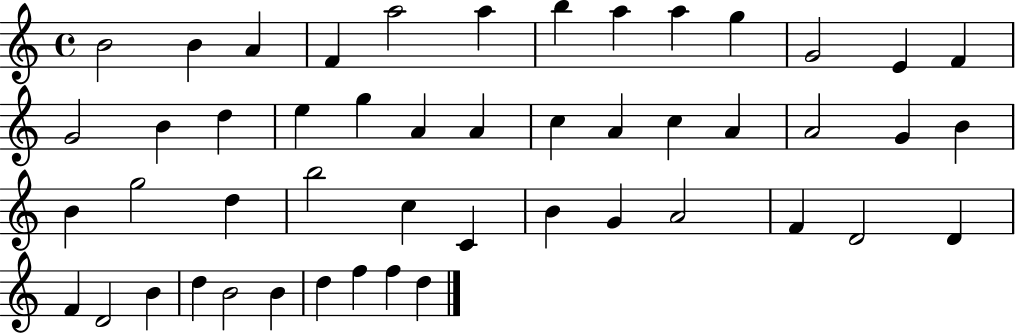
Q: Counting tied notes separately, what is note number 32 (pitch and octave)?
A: C5